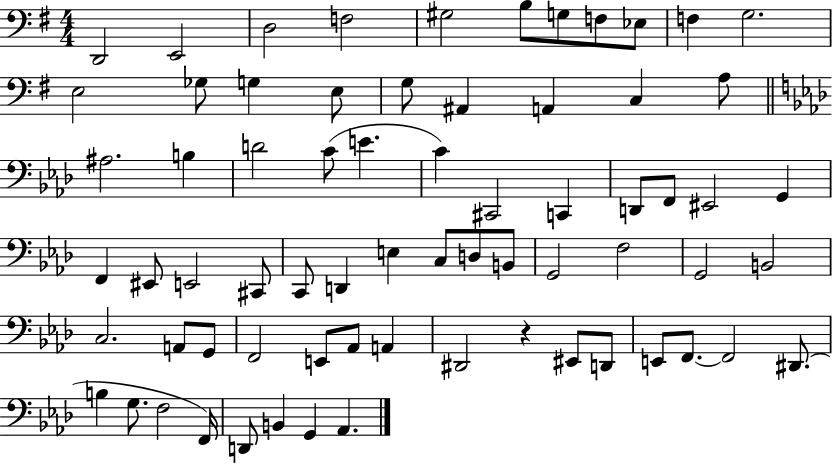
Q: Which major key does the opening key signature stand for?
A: G major